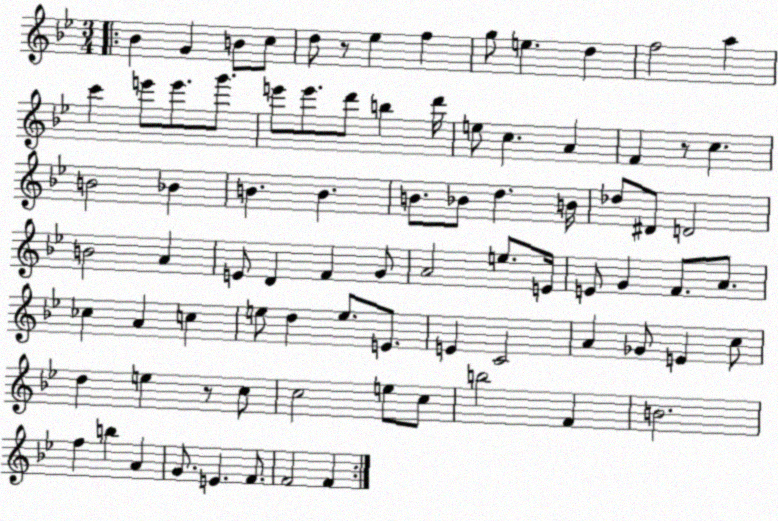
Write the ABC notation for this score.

X:1
T:
M:3/4
L:1/8
K:Bb
|: B2 G2 =B c | d z e2 f2 | g =e3 d2 | f4 a2 |
c'2 =e' =e'3/2 g'3/2 | =e' =e'3/2 d' =b2 d'/2 | =e c3 A2 | F2 z c3 |
=B4 _B2 | =B3 =B3 | =B3/2 _B d3 =B/2 | _d ^D =D4 |
=B4 A2 | =E D2 F2 G | A4 =e3/2 =E/2 | =E G2 F3/2 A3/2 |
_c2 A2 =c2 | =e d2 =e3/2 =E3/2 | =E2 C4 | A2 _G =E2 c |
d2 =e2 z c | c4 =e c | =b4 F2 | =B6 |
f2 =b2 A2 | G3/2 =E3 F3/2 | F4 F2 :|